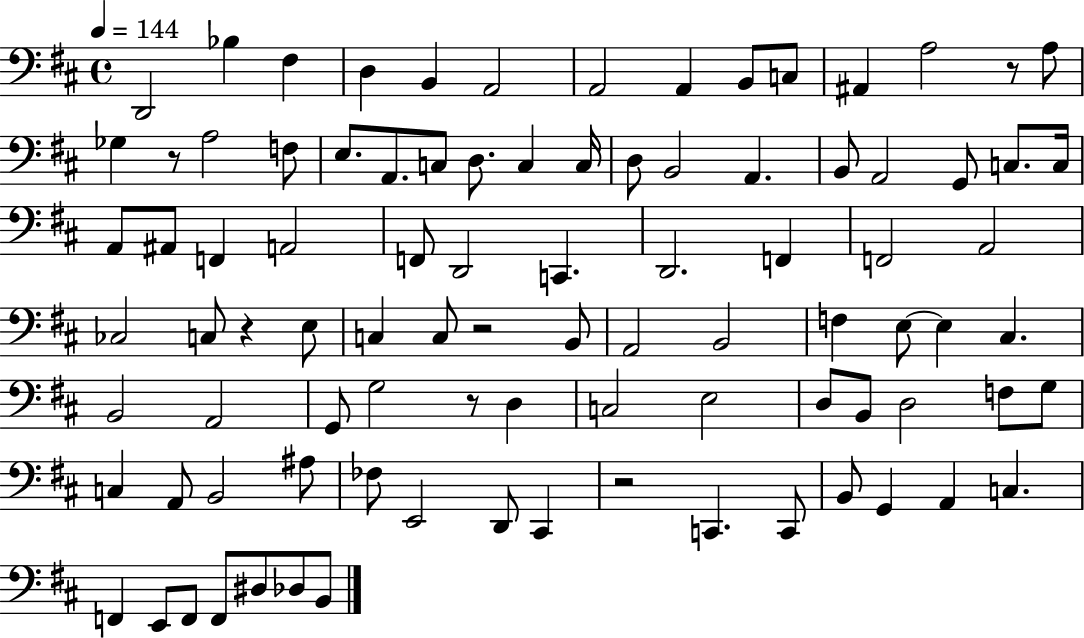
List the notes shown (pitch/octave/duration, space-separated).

D2/h Bb3/q F#3/q D3/q B2/q A2/h A2/h A2/q B2/e C3/e A#2/q A3/h R/e A3/e Gb3/q R/e A3/h F3/e E3/e. A2/e. C3/e D3/e. C3/q C3/s D3/e B2/h A2/q. B2/e A2/h G2/e C3/e. C3/s A2/e A#2/e F2/q A2/h F2/e D2/h C2/q. D2/h. F2/q F2/h A2/h Cb3/h C3/e R/q E3/e C3/q C3/e R/h B2/e A2/h B2/h F3/q E3/e E3/q C#3/q. B2/h A2/h G2/e G3/h R/e D3/q C3/h E3/h D3/e B2/e D3/h F3/e G3/e C3/q A2/e B2/h A#3/e Fb3/e E2/h D2/e C#2/q R/h C2/q. C2/e B2/e G2/q A2/q C3/q. F2/q E2/e F2/e F2/e D#3/e Db3/e B2/e